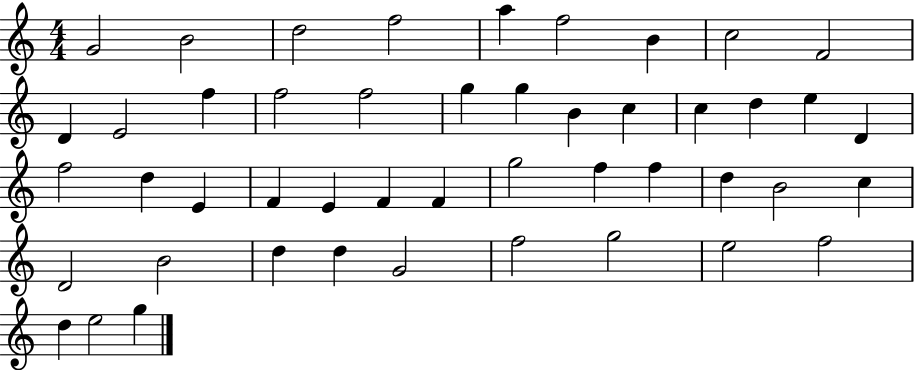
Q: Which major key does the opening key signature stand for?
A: C major